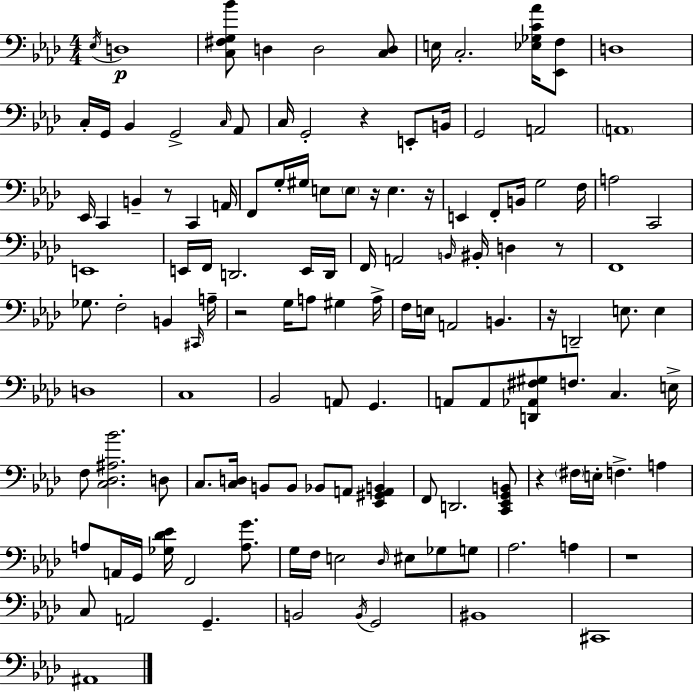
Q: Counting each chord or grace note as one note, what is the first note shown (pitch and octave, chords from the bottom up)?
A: Eb3